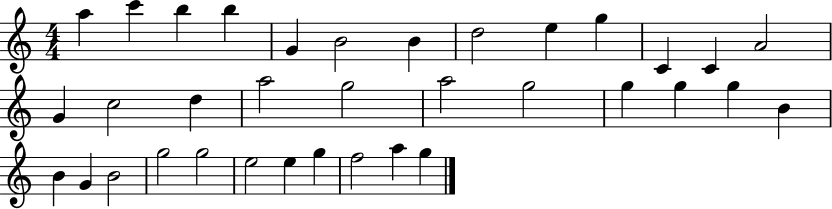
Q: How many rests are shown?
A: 0